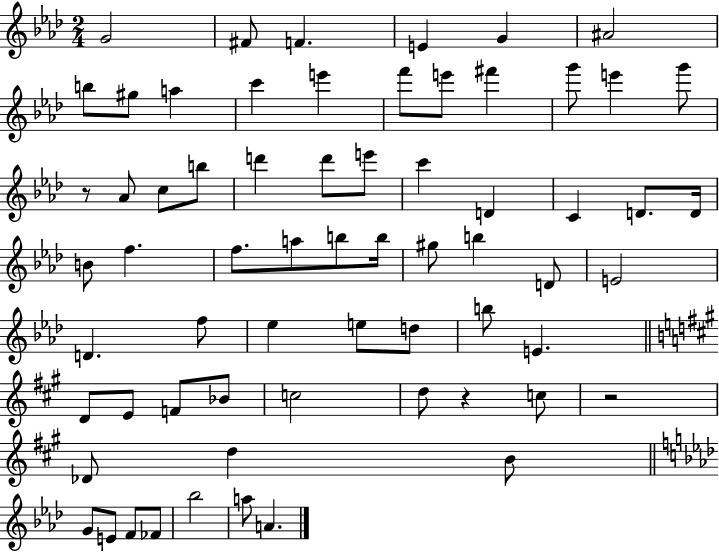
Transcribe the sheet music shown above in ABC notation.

X:1
T:
M:2/4
L:1/8
K:Ab
G4 | ^F =F3 | =E2 G2 | ^A4 |
=b ^g =a2 | c'2 =e'2 | f' =e' ^f'2 | g' =e'2 g' |
z A c =b | =d'2 =d' =e' | c'2 =D2 | C2 =D3/2 =D/2 |
=B f3 | f3/2 =a =b =b/2 | ^g =b2 =D | =E4 |
=D3 f | e2 =e =d | =b =E3 ||
K:A
D E =F _B | =c4 | d z2 =c | z4 |
_D =d2 B ||
K:Fm
G =E F _F | b4 | =a =A3 |]